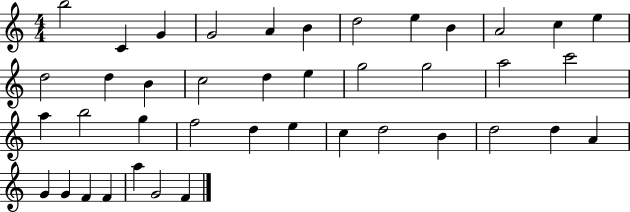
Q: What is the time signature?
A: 4/4